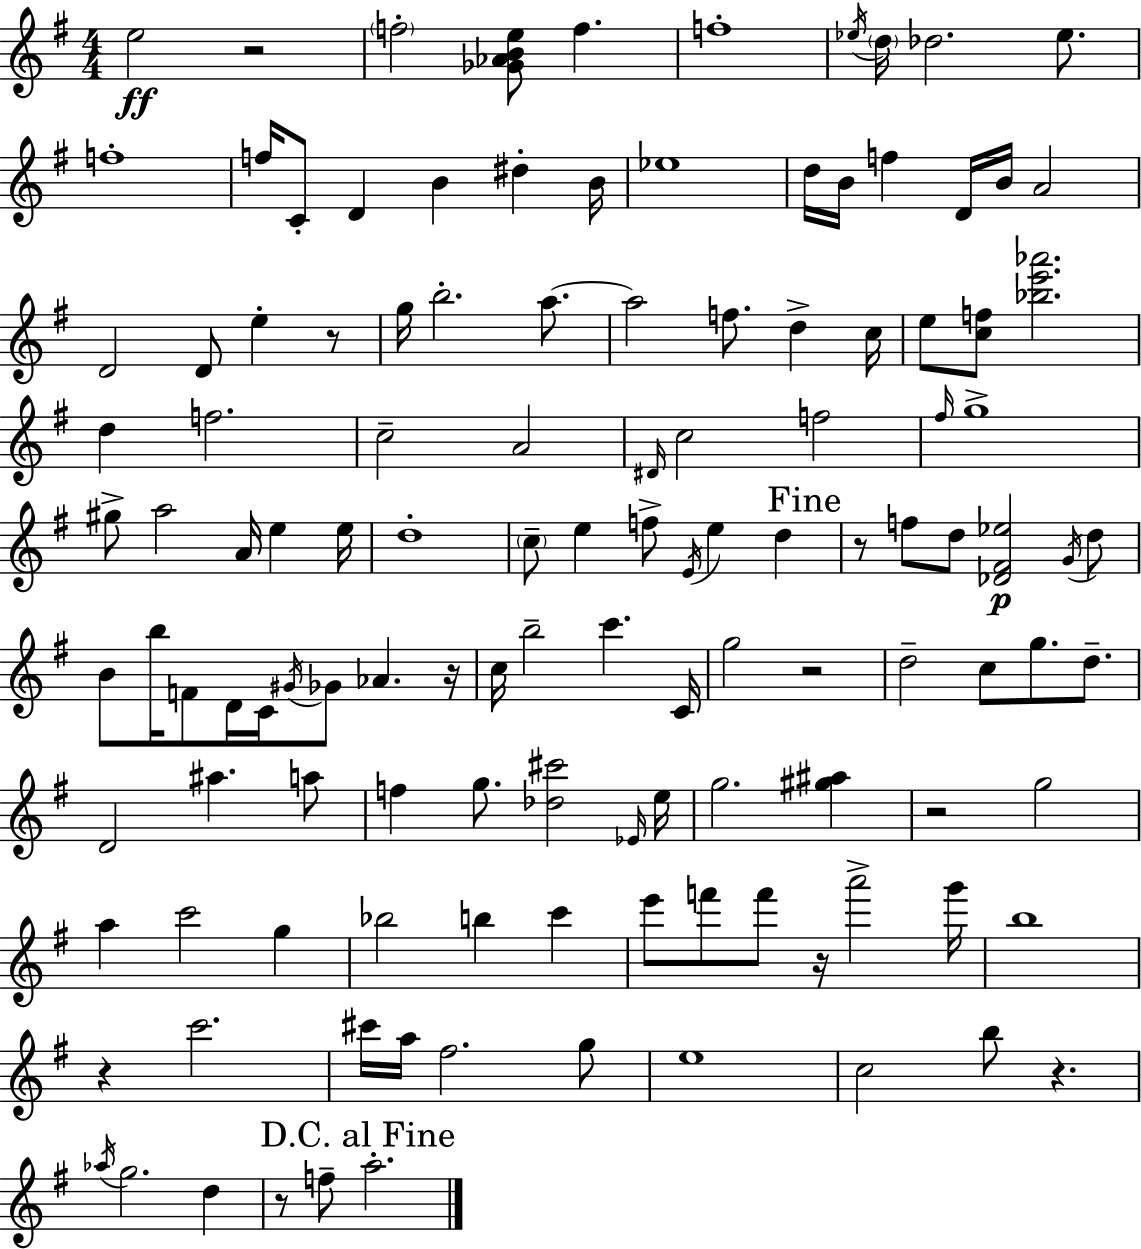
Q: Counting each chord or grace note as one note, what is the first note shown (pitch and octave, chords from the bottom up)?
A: E5